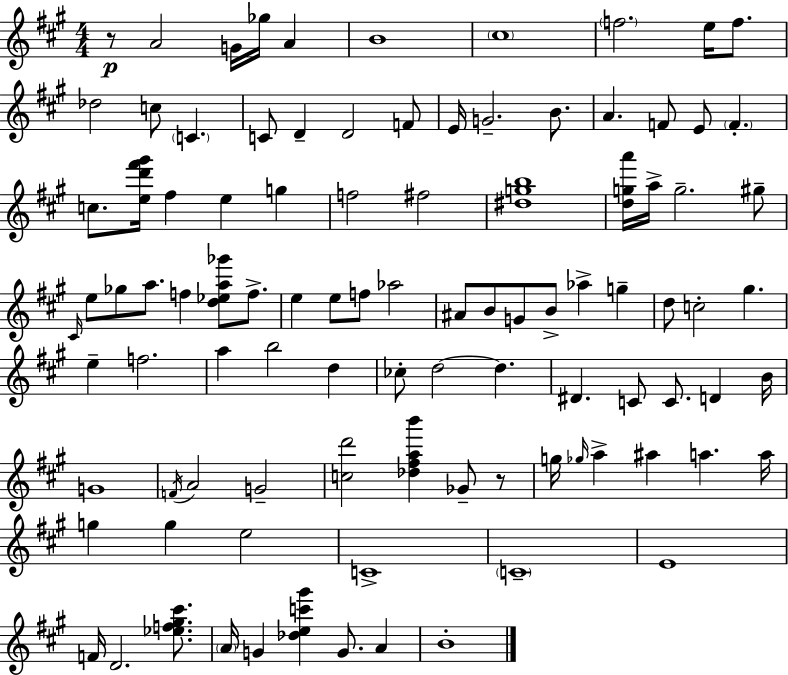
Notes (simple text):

R/e A4/h G4/s Gb5/s A4/q B4/w C#5/w F5/h. E5/s F5/e. Db5/h C5/e C4/q. C4/e D4/q D4/h F4/e E4/s G4/h. B4/e. A4/q. F4/e E4/e F4/q. C5/e. [E5,D6,F#6,G#6]/s F#5/q E5/q G5/q F5/h F#5/h [D#5,G5,B5]/w [D5,G5,A6]/s A5/s G5/h. G#5/e {C#4/s} E5/e Gb5/e A5/e. F5/q [D5,Eb5,A5,Gb6]/e F5/e. E5/q E5/e F5/e Ab5/h A#4/e B4/e G4/e B4/e Ab5/q G5/q D5/e C5/h G#5/q. E5/q F5/h. A5/q B5/h D5/q Cb5/e D5/h D5/q. D#4/q. C4/e C4/e. D4/q B4/s G4/w {F4/s} A4/h G4/h [C5,D6]/h [Db5,F#5,A5,B6]/q Gb4/e R/e G5/s {Gb5/s} A5/q A#5/q A5/q. A5/s G5/q G5/q E5/h C4/w C4/w E4/w F4/s D4/h. [Eb5,F5,G#5,C#6]/e. A4/s G4/q [Db5,E5,C6,G#6]/q G4/e. A4/q B4/w